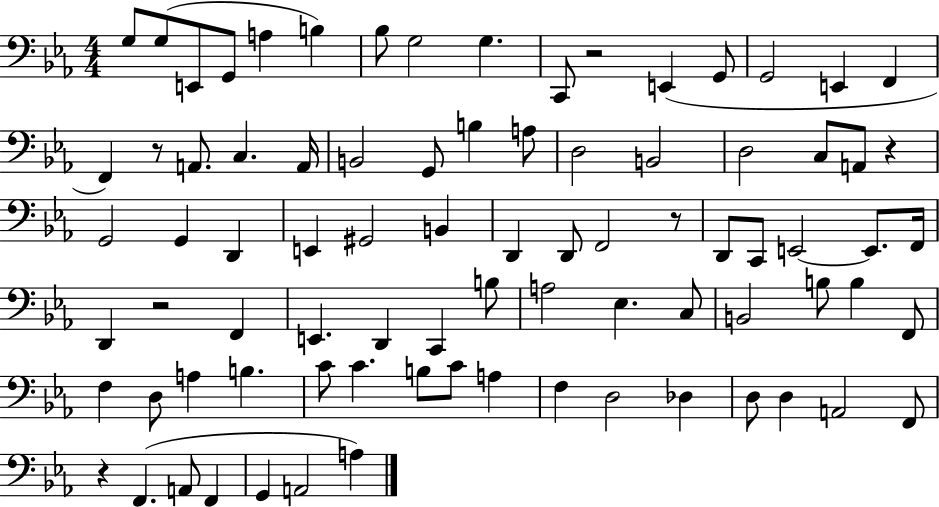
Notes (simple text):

G3/e G3/e E2/e G2/e A3/q B3/q Bb3/e G3/h G3/q. C2/e R/h E2/q G2/e G2/h E2/q F2/q F2/q R/e A2/e. C3/q. A2/s B2/h G2/e B3/q A3/e D3/h B2/h D3/h C3/e A2/e R/q G2/h G2/q D2/q E2/q G#2/h B2/q D2/q D2/e F2/h R/e D2/e C2/e E2/h E2/e. F2/s D2/q R/h F2/q E2/q. D2/q C2/q B3/e A3/h Eb3/q. C3/e B2/h B3/e B3/q F2/e F3/q D3/e A3/q B3/q. C4/e C4/q. B3/e C4/e A3/q F3/q D3/h Db3/q D3/e D3/q A2/h F2/e R/q F2/q. A2/e F2/q G2/q A2/h A3/q